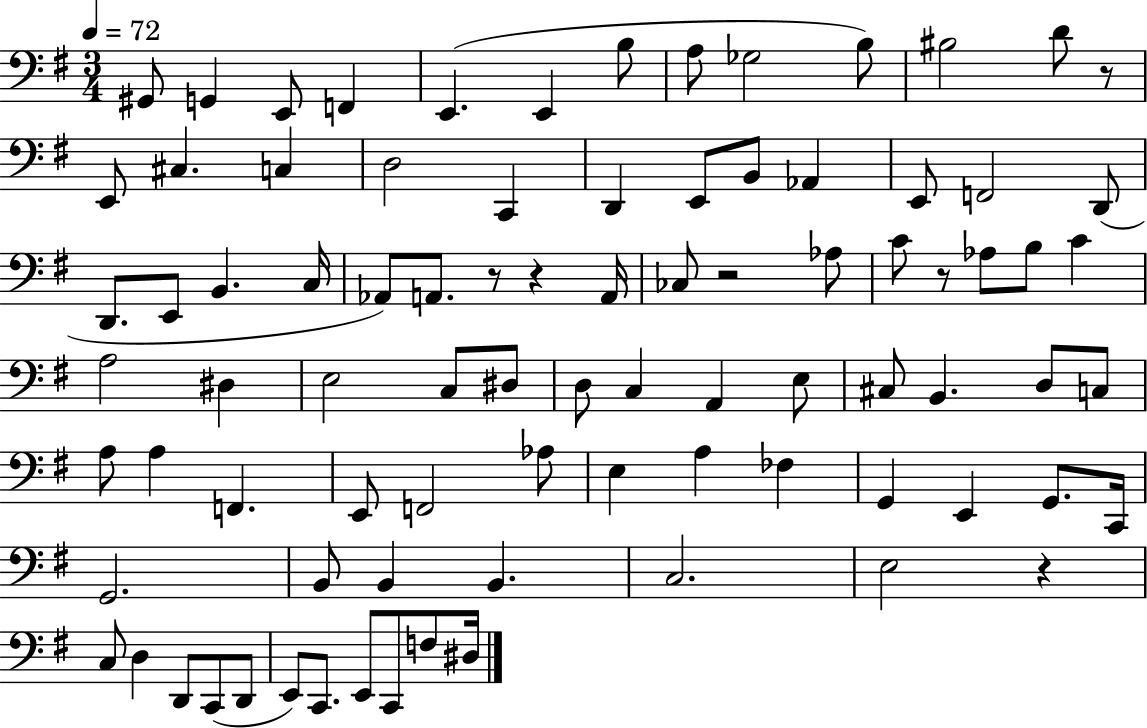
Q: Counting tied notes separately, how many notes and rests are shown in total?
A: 86